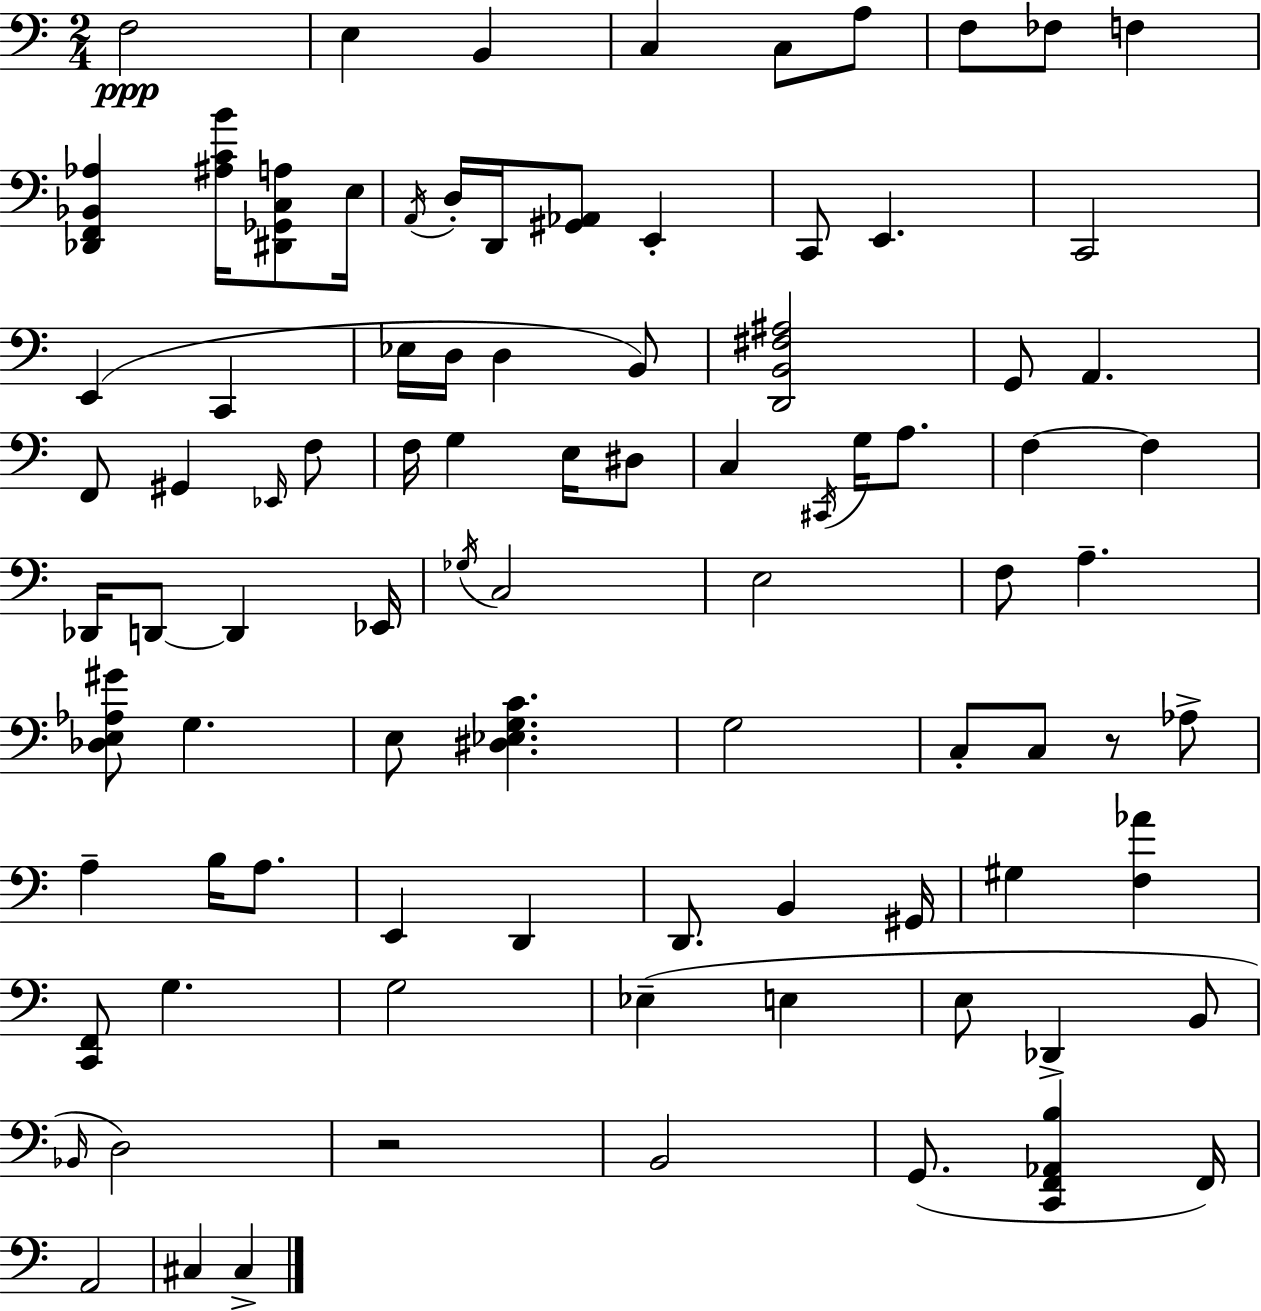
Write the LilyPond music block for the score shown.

{
  \clef bass
  \numericTimeSignature
  \time 2/4
  \key c \major
  f2\ppp | e4 b,4 | c4 c8 a8 | f8 fes8 f4 | \break <des, f, bes, aes>4 <ais c' b'>16 <dis, ges, c a>8 e16 | \acciaccatura { a,16 } d16-. d,16 <gis, aes,>8 e,4-. | c,8 e,4. | c,2 | \break e,4( c,4 | ees16 d16 d4 b,8) | <d, b, fis ais>2 | g,8 a,4. | \break f,8 gis,4 \grace { ees,16 } f8 | f16 g4 e16 dis8 | c4 \acciaccatura { cis,16 } g16 a8. | f4~ f4 | \break des,16 d,8~ d,4 ees,16 | \acciaccatura { ges16 } c2 | e2 | f8 a4.-- | \break <des e aes gis'>8 g4. | e8 <dis ees g c'>4. | g2 | c8-. c8 r8 aes8-> | \break a4-- b16 a8. | e,4 d,4 | d,8. b,4 gis,16 | gis4 <f aes'>4 | \break <c, f,>8 g4. | g2 | ees4--( e4 | e8 des,4-> b,8 | \break \grace { bes,16 }) d2 | r2 | b,2 | g,8.( <c, f, aes, b>4 f,16) | \break a,2 | cis4 cis4-> | \bar "|."
}